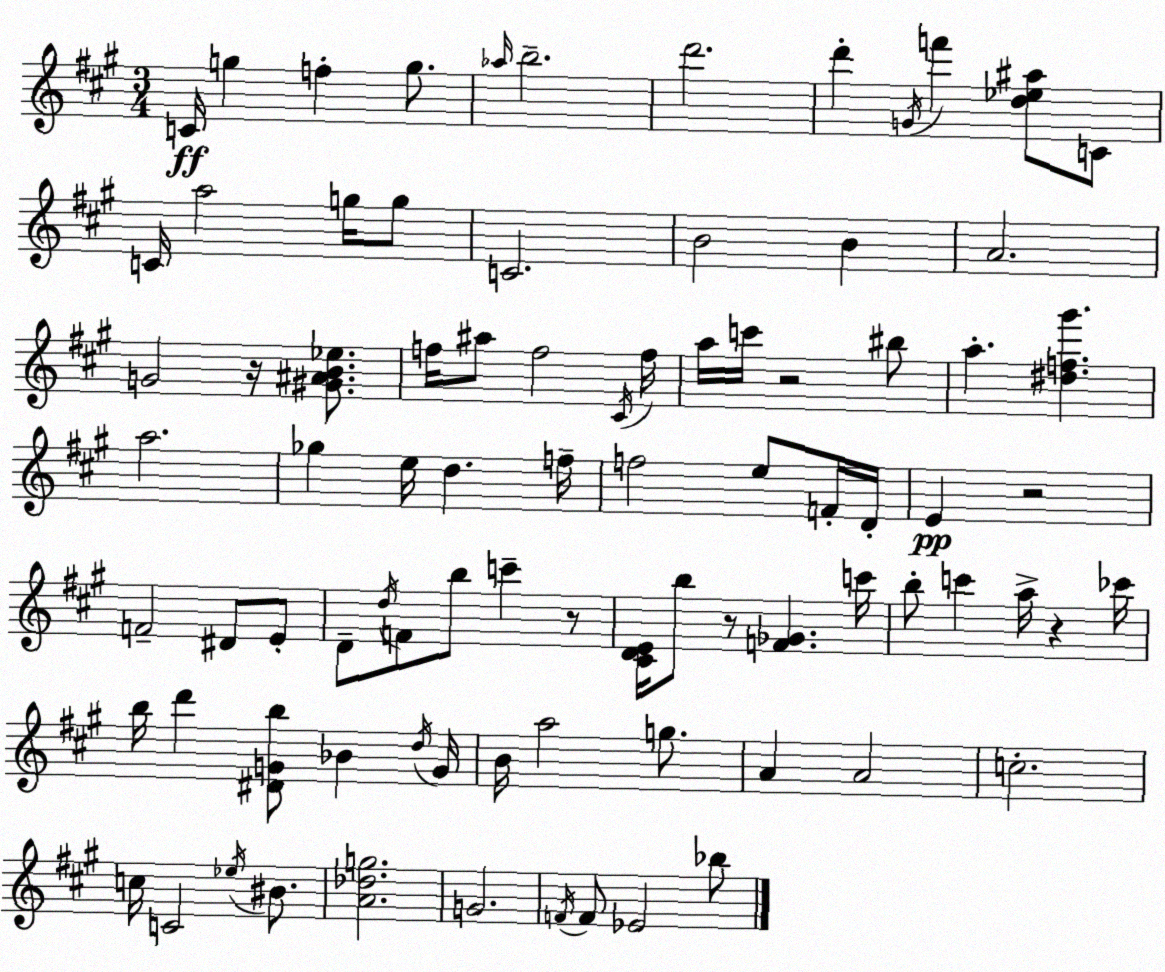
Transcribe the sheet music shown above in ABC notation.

X:1
T:
M:3/4
L:1/8
K:A
!ff!=C/2 =g2 .=f2 =g3/2 | {_a/2} !tenuto!b6 | d'6 | .d'2 {/=G/2} =f'2 [d_e^a] =C |
=C/2 a4 =g/2 =g | =C6 | B4 B2 | A6 |
=G4 z/2 [^G^AB_e]3/2 | =f/2 ^a =f4 {/C/2} =f/2 | a/2 =c'/2 z4 ^b | .a3 [^d=fg']3 |
a6 | _g2 e/2 d3 !tenuto!=f/2 | =f4 e .=F/2 .D/2 | !pp!E2 z4 |
!tenuto!=F4 ^D .E | !tenuto!D {/d/2} =F b !tenuto!=c'2 z | [CDE]/2 b z [=F_G]3 =c'/2 | .b =c'2 !accent!a/2 z2 _c'/2 |
b/2 d'2 [^D=Gb] _B2 {/=d/2} =G/2 | B/2 a4 =g3/2 | A2 A4 | .=c6 |
=c/2 =C4 {/_e/2} ^B3/2 | [A_d=g]6 | =G6 | {/=F/2} =F _E4 _b |]